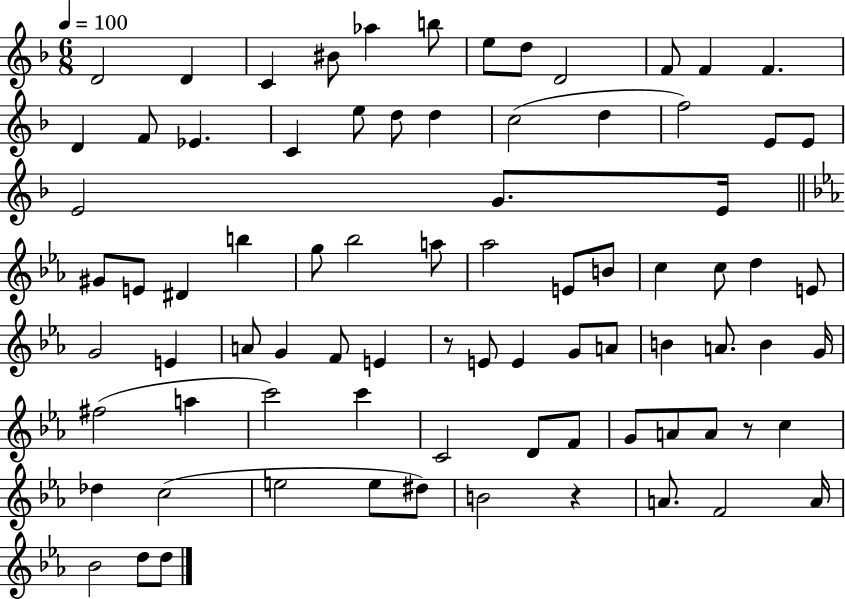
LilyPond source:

{
  \clef treble
  \numericTimeSignature
  \time 6/8
  \key f \major
  \tempo 4 = 100
  d'2 d'4 | c'4 bis'8 aes''4 b''8 | e''8 d''8 d'2 | f'8 f'4 f'4. | \break d'4 f'8 ees'4. | c'4 e''8 d''8 d''4 | c''2( d''4 | f''2) e'8 e'8 | \break e'2 g'8. e'16 | \bar "||" \break \key c \minor gis'8 e'8 dis'4 b''4 | g''8 bes''2 a''8 | aes''2 e'8 b'8 | c''4 c''8 d''4 e'8 | \break g'2 e'4 | a'8 g'4 f'8 e'4 | r8 e'8 e'4 g'8 a'8 | b'4 a'8. b'4 g'16 | \break fis''2( a''4 | c'''2) c'''4 | c'2 d'8 f'8 | g'8 a'8 a'8 r8 c''4 | \break des''4 c''2( | e''2 e''8 dis''8) | b'2 r4 | a'8. f'2 a'16 | \break bes'2 d''8 d''8 | \bar "|."
}